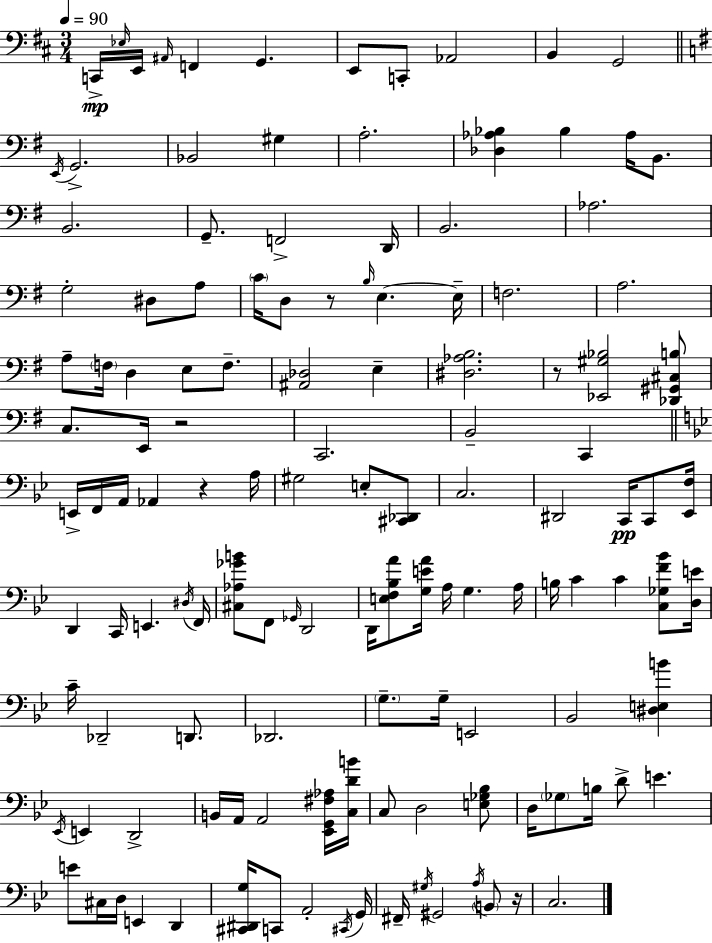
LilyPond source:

{
  \clef bass
  \numericTimeSignature
  \time 3/4
  \key d \major
  \tempo 4 = 90
  c,16->\mp \grace { ees16 } e,16 \grace { ais,16 } f,4 g,4. | e,8 c,8-. aes,2 | b,4 g,2 | \bar "||" \break \key g \major \acciaccatura { e,16 } g,2.-> | bes,2 gis4 | a2.-. | <des aes bes>4 bes4 aes16 b,8. | \break b,2. | g,8.-- f,2-> d,16 | b,2. | aes2. | \break g2-. dis8 a8 | \parenthesize c'16 d8 r8 \grace { b16 } e4.~ e16-- | f2. | a2. | \break a8-- \parenthesize f16 d4 e8 f8.-- | <ais, des>2 e4-- | <dis aes b>2. | r8 <ees, gis bes>2 <des, gis, cis b>8 | \break c8. e,16 r2 | c,2. | b,2-- c,4 | \bar "||" \break \key bes \major e,16-> f,16 a,16 aes,4 r4 a16 | gis2 e8-. <cis, des,>8 | c2. | dis,2 c,16\pp c,8 <ees, f>16 | \break d,4 c,16 e,4. \acciaccatura { dis16 } f,16 | <cis aes ges' b'>8 f,8 \grace { ges,16 } d,2 | d,16 <e f bes a'>8 <g e' a'>16 a16 g4. a16 | b16 c'4 c'4 <c ges f' bes'>8 <d e'>16 | \break c'16-- des,2-- d,8. | des,2. | \parenthesize g8.-- g16-- e,2 | bes,2 <dis e b'>4 | \break \acciaccatura { ees,16 } e,4 d,2-> | b,16 a,16 a,2 <ees, g, fis aes>16 <c d' b'>16 | c8 d2 <e ges bes>8 | d16 \parenthesize ges8 b16 d'8-> e'4. | \break e'8 cis16 d16 e,4 d,4 | <cis, dis, g>16 c,8 a,2-. \acciaccatura { cis,16 } g,16 | fis,16-- \acciaccatura { gis16 } gis,2 \acciaccatura { a16 } \parenthesize b,8 r16 | c2. | \break \bar "|."
}